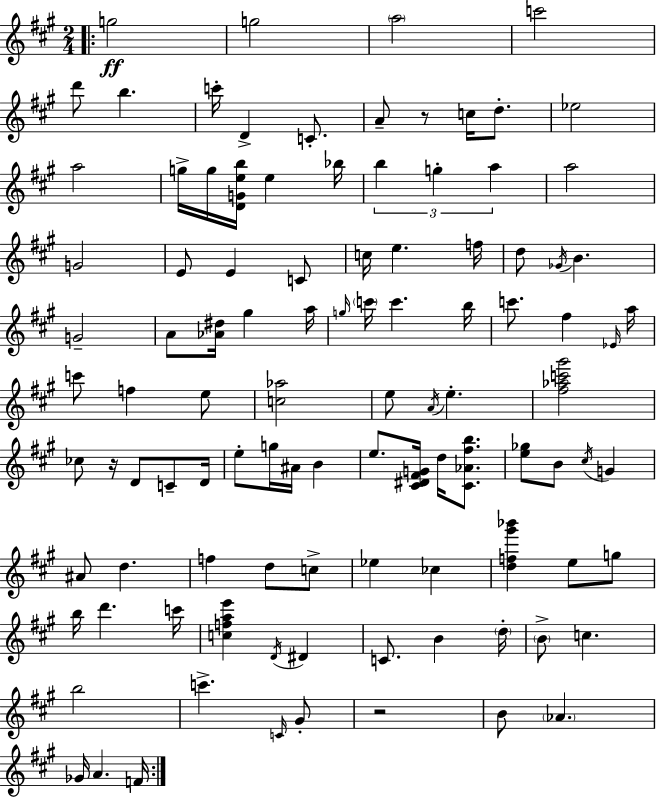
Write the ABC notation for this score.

X:1
T:
M:2/4
L:1/8
K:A
|: !ff!=g4 | =g4 | a4 | =c'4 |
d' b3 | .=c'/2 !accent!D2 .=C3/2 | !tenuto!A z =c/2 .d3/2 | _e4 |
a4 | !accent!=g/2 =g/2 [D=Geb]/2 e2 _b/2 | (3b2 .=g2 a2 | a4 |
=G4 | E E2 =C | =c/2 e3 =f/2 | d {/_G/2} B3 |
!tenuto!=G4 | A [_A^d]/2 g2 =a/2 | {=g/2} =c'/2 =c'3 b/2 | =c'3/2 f2 {_E/2} a/2 |
=c' =f2 e | [=c_a]4 | e {/A/2} .e3 | [f_a=c'g']4 |
_c z/2 D !tenuto!=C D/2 | .e =g/2 ^A/2 B2 | e3/2 [C^DF=G]/2 =d/2 [C_Afb]3/2 | [e_g] B {/c/2} =G2 |
^A d3 | =f2 d !accent!=c | _e2 _c2 | [d=fg'_b']2 e =g |
b/2 d'3 =c'/2 | [=c=fae']2 {/D/2} ^D2 | =C3/2 B2 .d/2 | !accent!B =c3 |
b4 | !accent!=c'3 {=C/2} .G | z4 | B _A3 |
_G/2 A3 =F/2 :|